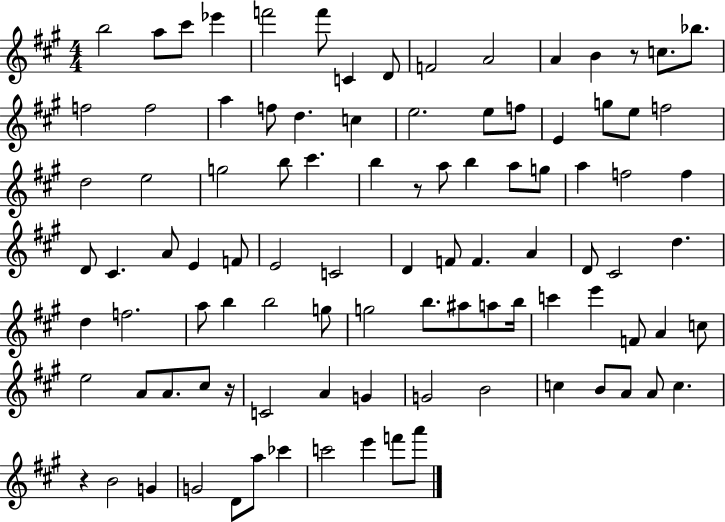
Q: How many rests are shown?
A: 4